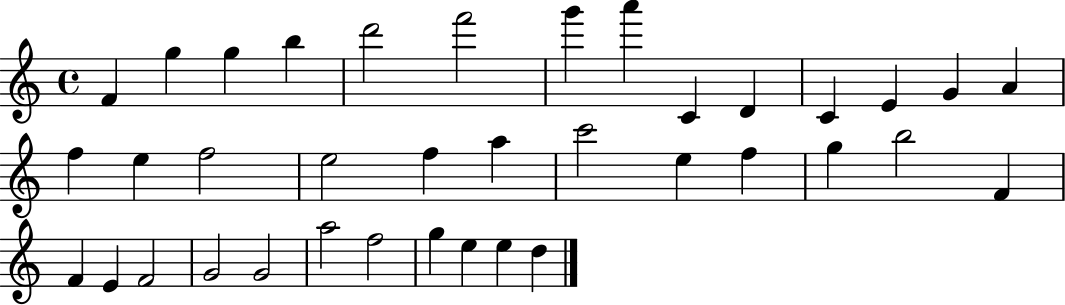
F4/q G5/q G5/q B5/q D6/h F6/h G6/q A6/q C4/q D4/q C4/q E4/q G4/q A4/q F5/q E5/q F5/h E5/h F5/q A5/q C6/h E5/q F5/q G5/q B5/h F4/q F4/q E4/q F4/h G4/h G4/h A5/h F5/h G5/q E5/q E5/q D5/q